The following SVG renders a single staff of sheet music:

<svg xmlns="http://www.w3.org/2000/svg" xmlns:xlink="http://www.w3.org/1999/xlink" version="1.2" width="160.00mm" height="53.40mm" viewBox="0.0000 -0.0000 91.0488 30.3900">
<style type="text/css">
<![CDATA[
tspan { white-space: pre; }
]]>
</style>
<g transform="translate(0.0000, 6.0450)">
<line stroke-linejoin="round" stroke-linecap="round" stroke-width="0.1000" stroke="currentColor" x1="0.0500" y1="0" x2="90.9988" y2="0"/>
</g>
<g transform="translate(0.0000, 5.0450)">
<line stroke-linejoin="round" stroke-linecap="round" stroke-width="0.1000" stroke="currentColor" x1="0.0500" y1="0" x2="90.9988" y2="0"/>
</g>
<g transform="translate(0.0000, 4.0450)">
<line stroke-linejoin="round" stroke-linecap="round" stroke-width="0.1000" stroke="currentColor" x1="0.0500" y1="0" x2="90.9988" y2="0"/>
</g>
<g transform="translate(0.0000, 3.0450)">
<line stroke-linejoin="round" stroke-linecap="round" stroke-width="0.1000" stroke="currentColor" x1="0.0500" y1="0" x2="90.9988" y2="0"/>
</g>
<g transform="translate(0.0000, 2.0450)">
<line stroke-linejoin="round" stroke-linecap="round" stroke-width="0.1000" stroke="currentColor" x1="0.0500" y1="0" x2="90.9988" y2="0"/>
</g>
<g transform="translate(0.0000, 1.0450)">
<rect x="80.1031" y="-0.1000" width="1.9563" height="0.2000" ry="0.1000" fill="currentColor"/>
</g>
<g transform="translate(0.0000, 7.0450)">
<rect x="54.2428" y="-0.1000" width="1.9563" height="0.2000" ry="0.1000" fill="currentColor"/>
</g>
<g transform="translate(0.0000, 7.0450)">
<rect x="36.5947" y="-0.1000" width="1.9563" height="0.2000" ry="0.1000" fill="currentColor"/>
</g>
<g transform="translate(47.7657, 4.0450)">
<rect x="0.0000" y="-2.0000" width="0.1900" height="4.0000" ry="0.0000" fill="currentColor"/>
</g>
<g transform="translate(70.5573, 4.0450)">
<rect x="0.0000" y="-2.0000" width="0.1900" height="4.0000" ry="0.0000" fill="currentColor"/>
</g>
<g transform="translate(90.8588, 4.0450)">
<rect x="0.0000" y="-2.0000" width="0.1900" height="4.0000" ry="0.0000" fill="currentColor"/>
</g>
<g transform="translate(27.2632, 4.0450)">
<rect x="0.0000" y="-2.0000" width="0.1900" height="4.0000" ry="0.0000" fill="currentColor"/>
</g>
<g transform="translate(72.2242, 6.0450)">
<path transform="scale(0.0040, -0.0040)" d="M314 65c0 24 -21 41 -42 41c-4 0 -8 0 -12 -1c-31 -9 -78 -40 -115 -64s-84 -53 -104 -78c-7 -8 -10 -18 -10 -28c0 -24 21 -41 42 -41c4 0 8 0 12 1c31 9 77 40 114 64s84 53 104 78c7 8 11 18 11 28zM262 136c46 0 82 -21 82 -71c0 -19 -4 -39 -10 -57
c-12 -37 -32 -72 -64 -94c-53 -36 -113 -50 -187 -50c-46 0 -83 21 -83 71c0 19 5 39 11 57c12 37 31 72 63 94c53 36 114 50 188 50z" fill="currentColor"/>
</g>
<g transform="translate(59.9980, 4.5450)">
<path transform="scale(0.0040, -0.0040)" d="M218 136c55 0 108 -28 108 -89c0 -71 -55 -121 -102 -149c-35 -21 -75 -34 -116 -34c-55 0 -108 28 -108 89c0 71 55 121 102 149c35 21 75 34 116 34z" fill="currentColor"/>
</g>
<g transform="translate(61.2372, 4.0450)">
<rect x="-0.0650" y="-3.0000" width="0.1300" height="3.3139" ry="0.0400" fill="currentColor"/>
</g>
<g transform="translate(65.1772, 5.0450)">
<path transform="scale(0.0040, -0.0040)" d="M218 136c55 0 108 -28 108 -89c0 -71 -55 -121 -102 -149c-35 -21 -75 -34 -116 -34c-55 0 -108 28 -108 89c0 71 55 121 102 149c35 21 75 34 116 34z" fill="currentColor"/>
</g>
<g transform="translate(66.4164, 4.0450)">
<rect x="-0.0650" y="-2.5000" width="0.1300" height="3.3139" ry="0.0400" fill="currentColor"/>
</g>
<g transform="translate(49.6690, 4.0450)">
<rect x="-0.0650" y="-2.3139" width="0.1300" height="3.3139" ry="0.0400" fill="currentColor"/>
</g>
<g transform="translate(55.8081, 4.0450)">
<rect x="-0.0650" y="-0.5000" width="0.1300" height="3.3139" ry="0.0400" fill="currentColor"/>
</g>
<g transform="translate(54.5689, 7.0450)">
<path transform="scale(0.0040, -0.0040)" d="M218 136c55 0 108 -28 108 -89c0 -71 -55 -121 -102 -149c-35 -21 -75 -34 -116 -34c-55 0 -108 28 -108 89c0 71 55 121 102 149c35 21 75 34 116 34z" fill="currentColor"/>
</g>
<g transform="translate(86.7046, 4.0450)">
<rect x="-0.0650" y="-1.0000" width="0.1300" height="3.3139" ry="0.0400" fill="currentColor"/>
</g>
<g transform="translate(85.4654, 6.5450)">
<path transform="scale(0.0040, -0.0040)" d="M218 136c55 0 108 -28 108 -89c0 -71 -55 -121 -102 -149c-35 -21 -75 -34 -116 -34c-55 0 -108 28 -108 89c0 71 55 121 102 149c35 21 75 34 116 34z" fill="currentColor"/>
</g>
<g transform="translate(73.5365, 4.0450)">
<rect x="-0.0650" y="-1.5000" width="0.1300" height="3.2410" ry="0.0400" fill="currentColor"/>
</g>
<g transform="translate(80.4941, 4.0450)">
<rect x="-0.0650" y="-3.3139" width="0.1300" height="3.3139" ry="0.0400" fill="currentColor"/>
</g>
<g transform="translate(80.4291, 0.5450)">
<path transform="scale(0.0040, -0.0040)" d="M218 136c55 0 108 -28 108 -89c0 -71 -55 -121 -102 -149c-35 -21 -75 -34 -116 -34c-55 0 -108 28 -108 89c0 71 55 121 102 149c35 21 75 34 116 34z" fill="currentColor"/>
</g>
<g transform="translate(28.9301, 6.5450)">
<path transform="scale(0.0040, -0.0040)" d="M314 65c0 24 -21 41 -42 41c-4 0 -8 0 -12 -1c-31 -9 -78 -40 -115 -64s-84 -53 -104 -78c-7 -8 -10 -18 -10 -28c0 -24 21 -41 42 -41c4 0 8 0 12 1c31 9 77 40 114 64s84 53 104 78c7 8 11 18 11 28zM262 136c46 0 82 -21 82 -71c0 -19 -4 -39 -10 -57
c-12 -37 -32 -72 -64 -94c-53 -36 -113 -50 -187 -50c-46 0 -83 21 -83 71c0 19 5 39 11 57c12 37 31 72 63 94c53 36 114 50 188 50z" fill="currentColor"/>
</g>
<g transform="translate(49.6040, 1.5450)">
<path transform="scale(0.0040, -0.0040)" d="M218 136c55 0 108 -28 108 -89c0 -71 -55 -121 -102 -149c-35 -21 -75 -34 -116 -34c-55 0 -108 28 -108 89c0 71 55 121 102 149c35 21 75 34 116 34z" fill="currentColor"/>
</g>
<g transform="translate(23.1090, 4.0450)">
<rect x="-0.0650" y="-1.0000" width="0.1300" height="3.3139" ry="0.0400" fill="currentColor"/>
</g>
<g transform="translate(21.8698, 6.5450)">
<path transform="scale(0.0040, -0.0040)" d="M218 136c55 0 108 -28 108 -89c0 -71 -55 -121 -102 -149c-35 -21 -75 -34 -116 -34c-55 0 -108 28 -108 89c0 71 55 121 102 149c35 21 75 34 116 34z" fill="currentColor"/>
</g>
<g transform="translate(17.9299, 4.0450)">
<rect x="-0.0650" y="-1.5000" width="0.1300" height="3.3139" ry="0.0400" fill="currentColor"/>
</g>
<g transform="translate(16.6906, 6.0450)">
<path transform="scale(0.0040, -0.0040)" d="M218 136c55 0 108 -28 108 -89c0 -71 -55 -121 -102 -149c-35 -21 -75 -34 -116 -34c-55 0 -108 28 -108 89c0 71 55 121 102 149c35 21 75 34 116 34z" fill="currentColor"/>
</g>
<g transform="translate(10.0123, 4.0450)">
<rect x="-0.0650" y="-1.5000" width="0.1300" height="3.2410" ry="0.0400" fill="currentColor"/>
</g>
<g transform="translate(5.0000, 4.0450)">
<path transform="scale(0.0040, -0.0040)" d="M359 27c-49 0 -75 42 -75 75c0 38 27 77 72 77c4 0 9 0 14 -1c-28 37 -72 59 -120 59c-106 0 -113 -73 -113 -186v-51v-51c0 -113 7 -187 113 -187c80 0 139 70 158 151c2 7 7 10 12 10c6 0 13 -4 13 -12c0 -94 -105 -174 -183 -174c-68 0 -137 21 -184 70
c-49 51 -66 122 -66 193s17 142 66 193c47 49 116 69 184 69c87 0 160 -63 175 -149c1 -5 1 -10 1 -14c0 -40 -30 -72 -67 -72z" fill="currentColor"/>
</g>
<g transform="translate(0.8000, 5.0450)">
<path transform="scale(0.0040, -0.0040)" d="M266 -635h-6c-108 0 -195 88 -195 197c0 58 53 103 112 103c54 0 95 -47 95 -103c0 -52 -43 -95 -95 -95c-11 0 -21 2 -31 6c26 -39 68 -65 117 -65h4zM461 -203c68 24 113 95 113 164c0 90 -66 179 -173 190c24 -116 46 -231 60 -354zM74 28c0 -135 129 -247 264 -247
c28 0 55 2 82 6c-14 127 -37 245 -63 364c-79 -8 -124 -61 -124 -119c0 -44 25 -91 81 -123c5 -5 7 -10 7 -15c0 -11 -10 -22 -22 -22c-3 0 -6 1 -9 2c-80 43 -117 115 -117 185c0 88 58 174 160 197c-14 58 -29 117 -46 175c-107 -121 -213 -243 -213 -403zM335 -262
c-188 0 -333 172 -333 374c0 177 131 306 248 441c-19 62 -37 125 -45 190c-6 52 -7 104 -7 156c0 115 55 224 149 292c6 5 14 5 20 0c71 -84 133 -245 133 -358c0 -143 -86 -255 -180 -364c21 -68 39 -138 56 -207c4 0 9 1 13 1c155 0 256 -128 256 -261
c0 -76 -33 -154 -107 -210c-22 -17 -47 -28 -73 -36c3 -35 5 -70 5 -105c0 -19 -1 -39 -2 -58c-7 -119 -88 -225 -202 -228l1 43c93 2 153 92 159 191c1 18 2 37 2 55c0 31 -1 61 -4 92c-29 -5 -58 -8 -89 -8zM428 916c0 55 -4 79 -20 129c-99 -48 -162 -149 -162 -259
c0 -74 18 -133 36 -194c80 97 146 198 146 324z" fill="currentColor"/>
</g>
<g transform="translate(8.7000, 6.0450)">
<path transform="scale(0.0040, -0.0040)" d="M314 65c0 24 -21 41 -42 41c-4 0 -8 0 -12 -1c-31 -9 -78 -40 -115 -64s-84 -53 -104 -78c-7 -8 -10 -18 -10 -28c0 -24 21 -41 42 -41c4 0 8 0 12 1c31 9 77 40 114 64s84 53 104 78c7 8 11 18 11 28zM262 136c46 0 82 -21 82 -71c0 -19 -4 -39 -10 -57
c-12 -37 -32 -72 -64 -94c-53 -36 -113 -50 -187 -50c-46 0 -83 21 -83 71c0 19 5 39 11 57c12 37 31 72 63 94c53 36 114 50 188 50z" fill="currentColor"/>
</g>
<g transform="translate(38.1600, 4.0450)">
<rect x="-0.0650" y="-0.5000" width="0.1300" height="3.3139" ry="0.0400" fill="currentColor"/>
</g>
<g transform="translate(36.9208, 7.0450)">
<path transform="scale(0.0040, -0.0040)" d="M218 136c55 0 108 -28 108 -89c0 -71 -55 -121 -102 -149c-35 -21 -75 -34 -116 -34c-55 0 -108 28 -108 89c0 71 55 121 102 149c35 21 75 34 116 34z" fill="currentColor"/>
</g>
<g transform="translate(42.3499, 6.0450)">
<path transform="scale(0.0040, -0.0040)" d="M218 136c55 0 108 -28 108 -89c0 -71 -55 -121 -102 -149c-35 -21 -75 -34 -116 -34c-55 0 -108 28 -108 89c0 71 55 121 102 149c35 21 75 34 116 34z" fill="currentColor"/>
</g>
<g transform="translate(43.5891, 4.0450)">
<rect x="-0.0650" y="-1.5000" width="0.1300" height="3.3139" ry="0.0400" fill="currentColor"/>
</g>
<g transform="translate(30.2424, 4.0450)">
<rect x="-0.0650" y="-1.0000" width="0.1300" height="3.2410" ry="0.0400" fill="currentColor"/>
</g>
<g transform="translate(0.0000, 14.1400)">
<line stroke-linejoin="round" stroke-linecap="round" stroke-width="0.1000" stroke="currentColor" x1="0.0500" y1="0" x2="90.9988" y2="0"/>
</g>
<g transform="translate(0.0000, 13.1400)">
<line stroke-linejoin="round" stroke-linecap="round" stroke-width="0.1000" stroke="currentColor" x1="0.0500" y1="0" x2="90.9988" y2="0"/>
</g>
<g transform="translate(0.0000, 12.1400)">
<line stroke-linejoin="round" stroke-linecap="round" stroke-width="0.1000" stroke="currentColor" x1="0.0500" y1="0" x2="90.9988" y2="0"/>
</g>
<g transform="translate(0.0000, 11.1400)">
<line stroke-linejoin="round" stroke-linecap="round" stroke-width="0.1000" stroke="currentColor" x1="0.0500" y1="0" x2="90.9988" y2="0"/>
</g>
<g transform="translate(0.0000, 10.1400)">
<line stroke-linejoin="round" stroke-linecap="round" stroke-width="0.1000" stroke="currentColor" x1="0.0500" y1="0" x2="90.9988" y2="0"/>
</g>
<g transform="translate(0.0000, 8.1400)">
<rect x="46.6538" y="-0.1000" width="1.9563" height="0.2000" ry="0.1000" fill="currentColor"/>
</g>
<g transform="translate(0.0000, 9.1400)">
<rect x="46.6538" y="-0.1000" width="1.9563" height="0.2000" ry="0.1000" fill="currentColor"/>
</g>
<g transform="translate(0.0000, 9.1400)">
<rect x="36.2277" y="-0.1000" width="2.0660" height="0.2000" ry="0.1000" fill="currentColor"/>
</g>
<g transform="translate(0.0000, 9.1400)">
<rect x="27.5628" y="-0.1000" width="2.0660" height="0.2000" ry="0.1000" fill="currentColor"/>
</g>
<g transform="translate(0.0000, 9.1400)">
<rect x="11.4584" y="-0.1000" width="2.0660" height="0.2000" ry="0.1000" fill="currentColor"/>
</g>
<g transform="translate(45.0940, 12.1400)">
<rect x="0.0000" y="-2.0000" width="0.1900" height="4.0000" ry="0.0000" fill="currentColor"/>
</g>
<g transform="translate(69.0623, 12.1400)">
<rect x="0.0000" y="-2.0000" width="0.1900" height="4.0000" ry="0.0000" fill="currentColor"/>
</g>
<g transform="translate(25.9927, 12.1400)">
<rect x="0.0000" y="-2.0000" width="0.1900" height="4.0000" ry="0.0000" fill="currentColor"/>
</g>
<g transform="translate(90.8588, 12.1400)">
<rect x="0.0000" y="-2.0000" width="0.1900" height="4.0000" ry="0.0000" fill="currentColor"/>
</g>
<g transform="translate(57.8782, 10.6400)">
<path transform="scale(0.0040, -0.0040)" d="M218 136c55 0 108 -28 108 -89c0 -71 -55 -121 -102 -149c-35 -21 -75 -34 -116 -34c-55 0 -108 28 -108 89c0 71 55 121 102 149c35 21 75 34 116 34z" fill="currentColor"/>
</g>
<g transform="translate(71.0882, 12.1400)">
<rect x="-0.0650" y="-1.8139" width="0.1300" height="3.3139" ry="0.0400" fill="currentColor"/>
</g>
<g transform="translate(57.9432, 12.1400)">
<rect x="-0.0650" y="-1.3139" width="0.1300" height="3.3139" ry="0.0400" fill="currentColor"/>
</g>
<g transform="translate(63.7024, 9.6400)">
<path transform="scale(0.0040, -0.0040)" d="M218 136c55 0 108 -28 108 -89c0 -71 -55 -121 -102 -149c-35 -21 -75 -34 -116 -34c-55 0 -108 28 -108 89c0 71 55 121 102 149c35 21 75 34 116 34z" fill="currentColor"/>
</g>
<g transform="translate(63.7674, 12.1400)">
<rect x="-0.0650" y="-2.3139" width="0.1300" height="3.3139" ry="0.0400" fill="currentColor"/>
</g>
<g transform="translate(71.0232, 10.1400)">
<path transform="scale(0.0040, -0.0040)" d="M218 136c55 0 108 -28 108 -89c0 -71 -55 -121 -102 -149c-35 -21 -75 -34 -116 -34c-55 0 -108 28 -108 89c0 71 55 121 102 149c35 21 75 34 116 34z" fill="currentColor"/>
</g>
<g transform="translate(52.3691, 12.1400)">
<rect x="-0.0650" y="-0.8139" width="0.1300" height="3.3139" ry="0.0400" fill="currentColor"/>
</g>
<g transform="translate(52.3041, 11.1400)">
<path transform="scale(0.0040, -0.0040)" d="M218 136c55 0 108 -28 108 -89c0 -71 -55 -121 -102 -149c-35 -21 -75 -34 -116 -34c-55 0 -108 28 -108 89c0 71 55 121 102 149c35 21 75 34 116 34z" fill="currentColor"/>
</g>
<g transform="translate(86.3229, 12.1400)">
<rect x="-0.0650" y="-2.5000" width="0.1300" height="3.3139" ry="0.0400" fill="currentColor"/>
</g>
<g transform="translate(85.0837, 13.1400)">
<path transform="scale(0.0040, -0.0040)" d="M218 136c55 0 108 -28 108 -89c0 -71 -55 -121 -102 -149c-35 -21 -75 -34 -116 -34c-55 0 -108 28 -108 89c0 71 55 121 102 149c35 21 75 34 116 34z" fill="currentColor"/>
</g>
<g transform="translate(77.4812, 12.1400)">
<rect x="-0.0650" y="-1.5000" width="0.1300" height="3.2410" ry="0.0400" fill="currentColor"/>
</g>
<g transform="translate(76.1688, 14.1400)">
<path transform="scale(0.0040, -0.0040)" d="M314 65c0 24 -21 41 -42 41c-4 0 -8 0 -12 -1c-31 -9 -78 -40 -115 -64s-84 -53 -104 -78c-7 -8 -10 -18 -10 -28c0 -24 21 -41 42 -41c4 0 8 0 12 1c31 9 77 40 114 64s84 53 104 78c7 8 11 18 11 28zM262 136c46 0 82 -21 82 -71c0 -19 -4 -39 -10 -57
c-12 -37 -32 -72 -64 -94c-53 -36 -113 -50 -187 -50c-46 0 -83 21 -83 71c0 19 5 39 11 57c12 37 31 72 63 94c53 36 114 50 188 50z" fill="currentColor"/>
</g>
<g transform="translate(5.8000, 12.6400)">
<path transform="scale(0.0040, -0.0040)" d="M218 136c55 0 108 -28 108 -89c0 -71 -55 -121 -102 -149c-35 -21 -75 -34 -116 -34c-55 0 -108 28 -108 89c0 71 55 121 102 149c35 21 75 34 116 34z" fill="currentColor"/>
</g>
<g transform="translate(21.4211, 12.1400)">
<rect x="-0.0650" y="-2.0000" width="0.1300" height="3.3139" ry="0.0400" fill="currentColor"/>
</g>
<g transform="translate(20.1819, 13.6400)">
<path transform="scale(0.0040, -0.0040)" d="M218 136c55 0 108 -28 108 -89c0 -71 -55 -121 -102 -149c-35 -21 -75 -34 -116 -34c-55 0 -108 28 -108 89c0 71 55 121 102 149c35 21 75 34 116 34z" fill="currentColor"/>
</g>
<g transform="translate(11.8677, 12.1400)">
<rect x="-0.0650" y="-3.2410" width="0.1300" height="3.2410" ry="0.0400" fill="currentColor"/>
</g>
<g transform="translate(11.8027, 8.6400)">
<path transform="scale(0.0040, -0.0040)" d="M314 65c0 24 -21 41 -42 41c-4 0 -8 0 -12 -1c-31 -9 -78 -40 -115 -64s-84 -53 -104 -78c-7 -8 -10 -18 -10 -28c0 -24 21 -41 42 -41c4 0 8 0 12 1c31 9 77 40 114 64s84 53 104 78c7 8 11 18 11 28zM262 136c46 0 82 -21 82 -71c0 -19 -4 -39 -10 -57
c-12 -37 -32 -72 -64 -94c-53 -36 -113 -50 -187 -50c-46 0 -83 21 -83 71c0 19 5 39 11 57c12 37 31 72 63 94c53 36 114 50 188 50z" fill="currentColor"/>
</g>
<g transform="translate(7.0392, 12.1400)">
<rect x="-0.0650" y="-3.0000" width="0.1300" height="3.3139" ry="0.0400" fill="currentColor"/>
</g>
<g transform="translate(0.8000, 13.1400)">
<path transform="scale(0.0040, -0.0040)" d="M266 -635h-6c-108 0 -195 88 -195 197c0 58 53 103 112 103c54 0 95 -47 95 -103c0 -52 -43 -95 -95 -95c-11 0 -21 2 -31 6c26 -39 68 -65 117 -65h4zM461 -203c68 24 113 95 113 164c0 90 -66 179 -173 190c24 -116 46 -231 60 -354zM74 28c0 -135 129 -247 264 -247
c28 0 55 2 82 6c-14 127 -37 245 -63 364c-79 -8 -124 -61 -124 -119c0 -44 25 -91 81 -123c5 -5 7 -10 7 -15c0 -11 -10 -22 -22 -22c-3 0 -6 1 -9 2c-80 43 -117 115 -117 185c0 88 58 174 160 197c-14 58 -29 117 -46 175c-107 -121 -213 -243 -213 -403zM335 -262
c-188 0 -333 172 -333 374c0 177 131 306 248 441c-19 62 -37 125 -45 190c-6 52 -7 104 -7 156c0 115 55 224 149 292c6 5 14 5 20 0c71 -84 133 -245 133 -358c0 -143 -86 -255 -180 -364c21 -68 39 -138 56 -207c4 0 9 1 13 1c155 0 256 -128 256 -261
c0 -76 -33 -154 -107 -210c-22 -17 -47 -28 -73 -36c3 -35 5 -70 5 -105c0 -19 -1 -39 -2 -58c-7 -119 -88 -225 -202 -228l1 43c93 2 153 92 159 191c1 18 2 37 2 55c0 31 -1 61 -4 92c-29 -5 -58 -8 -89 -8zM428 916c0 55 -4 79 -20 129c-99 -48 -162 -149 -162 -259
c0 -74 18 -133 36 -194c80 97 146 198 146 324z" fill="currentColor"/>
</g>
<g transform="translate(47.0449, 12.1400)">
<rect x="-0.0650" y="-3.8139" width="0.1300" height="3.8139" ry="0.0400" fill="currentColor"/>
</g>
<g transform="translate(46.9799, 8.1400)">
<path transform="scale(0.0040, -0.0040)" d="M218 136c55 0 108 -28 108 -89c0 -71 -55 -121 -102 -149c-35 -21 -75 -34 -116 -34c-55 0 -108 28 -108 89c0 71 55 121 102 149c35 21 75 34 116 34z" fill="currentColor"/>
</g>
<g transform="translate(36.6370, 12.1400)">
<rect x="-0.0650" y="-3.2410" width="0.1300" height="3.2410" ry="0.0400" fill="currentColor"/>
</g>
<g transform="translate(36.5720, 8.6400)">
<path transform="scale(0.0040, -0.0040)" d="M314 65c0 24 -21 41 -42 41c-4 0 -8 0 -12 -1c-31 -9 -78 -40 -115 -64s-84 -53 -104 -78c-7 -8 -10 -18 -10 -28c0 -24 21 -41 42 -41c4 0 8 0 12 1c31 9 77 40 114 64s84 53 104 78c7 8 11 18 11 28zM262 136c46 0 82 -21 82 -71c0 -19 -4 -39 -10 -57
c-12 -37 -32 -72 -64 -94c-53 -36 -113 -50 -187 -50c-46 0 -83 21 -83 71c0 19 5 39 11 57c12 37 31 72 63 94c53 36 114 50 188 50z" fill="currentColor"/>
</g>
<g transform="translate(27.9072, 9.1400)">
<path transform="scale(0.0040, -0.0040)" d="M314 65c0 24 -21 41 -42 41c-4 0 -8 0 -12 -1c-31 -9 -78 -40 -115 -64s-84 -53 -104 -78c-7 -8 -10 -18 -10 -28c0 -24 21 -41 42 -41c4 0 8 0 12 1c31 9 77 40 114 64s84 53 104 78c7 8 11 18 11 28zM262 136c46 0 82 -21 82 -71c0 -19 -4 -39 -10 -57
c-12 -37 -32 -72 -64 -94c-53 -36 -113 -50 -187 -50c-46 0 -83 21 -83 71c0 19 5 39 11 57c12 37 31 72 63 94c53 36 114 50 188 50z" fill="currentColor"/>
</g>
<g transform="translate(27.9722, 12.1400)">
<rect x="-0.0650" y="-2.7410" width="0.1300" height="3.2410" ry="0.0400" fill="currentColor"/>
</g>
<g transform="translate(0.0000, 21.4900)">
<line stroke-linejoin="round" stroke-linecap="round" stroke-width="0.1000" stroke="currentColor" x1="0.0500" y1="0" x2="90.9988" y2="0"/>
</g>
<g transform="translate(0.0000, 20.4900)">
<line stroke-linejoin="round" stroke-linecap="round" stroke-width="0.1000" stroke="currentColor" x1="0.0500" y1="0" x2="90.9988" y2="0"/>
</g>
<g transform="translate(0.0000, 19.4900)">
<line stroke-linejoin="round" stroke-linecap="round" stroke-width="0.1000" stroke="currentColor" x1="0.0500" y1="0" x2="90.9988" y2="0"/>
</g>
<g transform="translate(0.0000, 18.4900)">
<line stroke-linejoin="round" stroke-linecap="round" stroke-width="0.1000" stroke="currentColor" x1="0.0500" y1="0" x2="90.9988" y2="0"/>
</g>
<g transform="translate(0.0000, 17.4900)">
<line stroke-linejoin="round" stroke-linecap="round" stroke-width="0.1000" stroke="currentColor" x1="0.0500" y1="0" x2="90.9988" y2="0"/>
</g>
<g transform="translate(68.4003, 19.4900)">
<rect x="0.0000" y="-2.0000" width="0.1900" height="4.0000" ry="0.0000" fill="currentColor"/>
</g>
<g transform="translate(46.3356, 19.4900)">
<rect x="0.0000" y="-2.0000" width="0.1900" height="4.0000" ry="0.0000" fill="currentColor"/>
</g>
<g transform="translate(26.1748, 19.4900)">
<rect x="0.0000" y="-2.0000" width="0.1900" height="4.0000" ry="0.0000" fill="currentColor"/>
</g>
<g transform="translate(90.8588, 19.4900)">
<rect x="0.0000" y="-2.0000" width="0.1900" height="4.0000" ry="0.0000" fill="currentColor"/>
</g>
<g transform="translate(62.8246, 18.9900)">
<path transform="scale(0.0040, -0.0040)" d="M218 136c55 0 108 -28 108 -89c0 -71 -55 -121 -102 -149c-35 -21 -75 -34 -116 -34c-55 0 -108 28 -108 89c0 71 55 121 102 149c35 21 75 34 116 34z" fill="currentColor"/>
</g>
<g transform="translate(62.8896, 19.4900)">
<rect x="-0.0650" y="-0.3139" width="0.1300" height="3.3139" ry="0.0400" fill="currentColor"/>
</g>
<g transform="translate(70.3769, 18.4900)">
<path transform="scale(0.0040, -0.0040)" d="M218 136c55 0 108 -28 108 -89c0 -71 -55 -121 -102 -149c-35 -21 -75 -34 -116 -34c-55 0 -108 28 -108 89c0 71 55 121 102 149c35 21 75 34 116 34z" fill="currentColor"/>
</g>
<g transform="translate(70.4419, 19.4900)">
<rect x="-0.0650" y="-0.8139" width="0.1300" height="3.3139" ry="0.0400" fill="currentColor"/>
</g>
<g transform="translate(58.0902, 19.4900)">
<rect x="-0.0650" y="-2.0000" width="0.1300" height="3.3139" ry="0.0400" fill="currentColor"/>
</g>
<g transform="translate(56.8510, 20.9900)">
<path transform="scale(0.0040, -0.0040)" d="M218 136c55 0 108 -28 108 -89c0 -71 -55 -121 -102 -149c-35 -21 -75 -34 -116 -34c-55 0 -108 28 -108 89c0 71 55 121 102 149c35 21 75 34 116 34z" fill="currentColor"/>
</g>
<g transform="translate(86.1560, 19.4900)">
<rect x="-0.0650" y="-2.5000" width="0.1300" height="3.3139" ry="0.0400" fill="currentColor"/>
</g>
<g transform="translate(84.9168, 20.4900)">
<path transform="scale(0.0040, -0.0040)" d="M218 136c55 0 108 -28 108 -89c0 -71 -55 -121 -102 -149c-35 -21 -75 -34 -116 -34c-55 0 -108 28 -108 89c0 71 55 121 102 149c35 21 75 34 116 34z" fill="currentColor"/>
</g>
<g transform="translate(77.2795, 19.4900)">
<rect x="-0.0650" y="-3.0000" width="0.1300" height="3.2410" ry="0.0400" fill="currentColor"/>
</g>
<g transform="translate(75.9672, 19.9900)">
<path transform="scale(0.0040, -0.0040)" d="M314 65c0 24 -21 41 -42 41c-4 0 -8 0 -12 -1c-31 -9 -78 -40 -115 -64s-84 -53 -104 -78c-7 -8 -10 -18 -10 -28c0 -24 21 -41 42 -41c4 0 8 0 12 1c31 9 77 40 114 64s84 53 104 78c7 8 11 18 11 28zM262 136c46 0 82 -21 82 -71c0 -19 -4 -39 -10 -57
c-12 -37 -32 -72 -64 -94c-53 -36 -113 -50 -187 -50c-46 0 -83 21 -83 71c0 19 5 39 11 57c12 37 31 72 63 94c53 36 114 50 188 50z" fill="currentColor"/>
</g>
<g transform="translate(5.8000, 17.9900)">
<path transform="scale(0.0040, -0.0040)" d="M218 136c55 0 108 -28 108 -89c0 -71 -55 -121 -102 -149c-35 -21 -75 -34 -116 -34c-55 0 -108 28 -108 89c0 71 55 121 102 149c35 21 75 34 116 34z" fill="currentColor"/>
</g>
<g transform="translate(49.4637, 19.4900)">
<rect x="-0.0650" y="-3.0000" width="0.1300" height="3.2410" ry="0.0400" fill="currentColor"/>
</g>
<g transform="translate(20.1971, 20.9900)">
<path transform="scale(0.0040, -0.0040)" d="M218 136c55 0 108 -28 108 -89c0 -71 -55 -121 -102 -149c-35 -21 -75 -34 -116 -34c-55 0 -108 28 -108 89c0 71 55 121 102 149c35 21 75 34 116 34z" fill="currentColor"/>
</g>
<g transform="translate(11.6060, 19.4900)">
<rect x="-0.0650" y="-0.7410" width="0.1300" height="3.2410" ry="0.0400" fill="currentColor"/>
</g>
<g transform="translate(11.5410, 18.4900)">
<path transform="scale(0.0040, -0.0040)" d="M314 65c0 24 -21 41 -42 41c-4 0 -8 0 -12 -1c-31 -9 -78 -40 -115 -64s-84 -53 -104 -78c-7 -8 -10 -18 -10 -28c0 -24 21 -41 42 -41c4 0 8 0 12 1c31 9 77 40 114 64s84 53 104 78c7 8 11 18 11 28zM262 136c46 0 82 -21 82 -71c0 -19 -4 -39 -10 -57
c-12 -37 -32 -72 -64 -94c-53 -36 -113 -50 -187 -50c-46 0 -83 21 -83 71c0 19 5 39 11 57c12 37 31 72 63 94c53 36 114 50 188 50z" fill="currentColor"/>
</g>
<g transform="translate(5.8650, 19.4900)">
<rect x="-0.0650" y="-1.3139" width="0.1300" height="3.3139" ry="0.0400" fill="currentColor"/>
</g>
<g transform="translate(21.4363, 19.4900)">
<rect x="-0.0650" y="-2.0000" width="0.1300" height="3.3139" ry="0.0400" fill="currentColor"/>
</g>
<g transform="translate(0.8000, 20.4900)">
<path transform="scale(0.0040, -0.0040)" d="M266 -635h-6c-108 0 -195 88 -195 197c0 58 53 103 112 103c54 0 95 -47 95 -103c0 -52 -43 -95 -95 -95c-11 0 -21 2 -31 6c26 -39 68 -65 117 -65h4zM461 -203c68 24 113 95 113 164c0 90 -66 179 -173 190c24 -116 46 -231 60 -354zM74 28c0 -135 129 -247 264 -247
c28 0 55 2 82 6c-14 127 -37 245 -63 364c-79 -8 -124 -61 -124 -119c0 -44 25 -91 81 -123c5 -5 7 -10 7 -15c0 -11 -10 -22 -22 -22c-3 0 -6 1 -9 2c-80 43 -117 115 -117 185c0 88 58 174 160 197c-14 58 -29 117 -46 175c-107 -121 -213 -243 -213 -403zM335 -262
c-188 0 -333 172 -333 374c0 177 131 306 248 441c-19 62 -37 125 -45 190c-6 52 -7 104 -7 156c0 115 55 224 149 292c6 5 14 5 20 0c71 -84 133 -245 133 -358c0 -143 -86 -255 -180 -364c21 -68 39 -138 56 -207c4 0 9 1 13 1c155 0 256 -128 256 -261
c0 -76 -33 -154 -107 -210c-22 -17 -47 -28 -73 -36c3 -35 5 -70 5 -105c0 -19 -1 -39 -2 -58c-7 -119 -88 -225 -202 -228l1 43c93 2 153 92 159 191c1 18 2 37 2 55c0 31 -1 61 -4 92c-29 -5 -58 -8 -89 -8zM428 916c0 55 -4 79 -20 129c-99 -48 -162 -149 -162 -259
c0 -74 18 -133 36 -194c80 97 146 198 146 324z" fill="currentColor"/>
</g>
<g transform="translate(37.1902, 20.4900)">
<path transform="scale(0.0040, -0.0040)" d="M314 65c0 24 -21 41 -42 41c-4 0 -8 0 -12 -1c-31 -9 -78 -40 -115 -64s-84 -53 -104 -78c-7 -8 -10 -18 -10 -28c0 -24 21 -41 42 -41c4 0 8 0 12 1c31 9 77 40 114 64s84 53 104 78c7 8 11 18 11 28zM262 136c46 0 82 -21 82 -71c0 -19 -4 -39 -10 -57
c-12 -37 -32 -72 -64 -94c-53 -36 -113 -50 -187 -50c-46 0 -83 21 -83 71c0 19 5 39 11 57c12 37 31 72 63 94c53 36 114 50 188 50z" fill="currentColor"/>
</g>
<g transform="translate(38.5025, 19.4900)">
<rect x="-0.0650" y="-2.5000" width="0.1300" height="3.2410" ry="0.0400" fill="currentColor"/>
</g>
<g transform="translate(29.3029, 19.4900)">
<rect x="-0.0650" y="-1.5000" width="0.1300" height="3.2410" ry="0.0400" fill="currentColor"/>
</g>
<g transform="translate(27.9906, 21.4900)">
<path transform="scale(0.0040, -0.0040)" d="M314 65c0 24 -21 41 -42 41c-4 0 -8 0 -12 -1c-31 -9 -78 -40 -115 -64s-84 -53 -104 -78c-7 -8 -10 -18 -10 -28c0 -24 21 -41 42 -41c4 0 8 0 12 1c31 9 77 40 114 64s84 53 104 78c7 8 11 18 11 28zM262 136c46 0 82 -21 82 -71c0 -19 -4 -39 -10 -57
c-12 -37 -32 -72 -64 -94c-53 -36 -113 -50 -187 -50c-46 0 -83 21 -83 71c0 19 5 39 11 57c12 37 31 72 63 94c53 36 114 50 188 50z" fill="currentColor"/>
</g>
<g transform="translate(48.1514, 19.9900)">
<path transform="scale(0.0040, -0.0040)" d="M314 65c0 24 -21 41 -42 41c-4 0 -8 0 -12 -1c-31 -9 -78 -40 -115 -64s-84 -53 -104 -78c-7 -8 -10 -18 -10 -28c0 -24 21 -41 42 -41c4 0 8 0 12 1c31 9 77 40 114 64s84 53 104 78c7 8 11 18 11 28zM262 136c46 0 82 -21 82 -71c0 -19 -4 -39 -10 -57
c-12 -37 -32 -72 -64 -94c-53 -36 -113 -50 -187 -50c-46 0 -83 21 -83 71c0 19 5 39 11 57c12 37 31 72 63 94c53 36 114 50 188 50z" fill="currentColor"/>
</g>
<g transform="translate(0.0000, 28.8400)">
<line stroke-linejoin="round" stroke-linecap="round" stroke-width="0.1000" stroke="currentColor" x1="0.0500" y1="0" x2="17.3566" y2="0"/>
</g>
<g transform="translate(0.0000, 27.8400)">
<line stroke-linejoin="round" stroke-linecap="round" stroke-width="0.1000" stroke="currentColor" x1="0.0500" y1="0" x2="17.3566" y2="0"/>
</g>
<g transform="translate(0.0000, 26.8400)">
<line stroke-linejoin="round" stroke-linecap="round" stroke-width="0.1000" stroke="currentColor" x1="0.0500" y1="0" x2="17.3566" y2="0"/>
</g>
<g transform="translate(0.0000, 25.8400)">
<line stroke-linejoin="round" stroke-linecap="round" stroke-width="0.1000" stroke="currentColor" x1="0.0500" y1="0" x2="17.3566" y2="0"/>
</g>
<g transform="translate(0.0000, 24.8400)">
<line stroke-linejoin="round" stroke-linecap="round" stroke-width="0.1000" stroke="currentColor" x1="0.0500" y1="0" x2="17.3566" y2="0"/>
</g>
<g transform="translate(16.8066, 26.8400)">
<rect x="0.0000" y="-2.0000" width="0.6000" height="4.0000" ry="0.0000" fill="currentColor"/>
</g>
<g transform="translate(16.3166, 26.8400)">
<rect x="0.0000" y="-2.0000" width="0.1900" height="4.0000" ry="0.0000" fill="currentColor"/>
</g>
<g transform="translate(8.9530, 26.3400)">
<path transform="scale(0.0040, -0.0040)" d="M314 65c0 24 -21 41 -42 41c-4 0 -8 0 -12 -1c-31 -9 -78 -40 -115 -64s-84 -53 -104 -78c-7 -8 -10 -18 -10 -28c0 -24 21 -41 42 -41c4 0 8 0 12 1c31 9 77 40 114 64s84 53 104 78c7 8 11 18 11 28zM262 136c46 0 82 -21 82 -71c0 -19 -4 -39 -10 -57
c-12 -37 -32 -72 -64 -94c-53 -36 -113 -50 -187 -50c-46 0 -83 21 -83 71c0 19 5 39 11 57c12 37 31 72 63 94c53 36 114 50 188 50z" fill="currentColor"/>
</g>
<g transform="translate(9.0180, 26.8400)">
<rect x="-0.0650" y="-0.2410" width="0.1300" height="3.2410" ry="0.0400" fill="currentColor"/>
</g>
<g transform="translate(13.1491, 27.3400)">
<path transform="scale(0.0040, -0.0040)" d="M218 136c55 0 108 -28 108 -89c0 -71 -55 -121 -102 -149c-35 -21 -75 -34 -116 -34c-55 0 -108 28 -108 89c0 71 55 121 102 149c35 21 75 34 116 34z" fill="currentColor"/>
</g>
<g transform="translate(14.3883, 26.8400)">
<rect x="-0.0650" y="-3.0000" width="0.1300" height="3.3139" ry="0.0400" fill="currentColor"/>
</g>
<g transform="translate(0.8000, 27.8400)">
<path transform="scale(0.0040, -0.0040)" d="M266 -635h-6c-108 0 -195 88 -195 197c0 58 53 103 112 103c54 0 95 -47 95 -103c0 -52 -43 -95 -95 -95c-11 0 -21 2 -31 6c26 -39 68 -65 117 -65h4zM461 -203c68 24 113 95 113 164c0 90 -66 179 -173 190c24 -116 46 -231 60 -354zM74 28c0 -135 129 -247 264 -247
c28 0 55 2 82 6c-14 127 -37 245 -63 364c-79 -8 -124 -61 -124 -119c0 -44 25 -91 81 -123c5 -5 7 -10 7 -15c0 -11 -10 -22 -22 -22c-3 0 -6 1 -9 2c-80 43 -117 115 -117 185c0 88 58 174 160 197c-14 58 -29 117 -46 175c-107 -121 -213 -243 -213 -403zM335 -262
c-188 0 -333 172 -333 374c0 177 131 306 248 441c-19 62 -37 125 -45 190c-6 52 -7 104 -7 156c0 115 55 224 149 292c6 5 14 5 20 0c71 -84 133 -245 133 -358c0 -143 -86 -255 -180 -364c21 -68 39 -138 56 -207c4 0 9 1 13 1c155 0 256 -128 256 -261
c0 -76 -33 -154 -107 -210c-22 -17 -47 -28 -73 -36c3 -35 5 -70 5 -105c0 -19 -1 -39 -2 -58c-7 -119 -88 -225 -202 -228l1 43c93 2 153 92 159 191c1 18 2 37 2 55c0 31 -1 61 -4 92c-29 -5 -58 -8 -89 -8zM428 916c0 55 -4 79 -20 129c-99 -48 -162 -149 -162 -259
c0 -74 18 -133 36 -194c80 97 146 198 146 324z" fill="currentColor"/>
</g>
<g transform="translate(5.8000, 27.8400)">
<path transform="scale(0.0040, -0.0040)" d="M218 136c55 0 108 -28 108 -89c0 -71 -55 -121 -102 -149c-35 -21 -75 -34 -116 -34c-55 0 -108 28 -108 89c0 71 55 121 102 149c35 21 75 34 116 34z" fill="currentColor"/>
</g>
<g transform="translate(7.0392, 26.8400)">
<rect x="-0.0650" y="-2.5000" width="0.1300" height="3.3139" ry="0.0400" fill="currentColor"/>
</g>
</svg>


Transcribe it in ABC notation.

X:1
T:
M:C
L:1/8
K:C
E4 E2 D2 | D4 C2 E2 | g2 C2 A2 G2 | E4 b2 D2 |
A2 b4 F2 | a4 b4 | c'2 d2 e2 g2 | f2 E4 G2 |
e2 d4 F2 | E4 G4 | A4 F2 c2 | d2 A4 G2 |
G2 c4 A2 |]